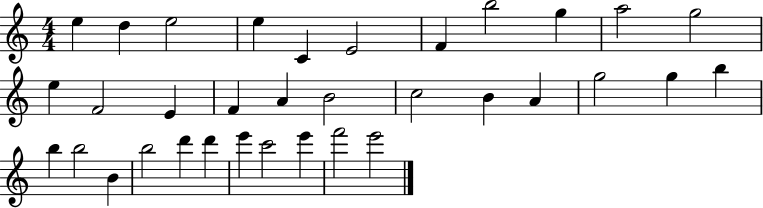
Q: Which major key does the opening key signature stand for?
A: C major